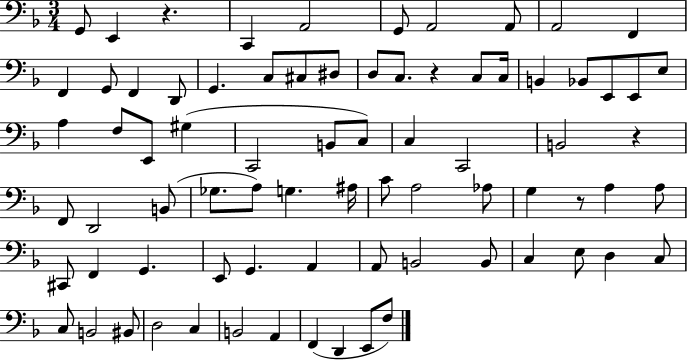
G2/e E2/q R/q. C2/q A2/h G2/e A2/h A2/e A2/h F2/q F2/q G2/e F2/q D2/e G2/q. C3/e C#3/e D#3/e D3/e C3/e. R/q C3/e C3/s B2/q Bb2/e E2/e E2/e E3/e A3/q F3/e E2/e G#3/q C2/h B2/e C3/e C3/q C2/h B2/h R/q F2/e D2/h B2/e Gb3/e. A3/e G3/q. A#3/s C4/e A3/h Ab3/e G3/q R/e A3/q A3/e C#2/e F2/q G2/q. E2/e G2/q. A2/q A2/e B2/h B2/e C3/q E3/e D3/q C3/e C3/e B2/h B#2/e D3/h C3/q B2/h A2/q F2/q D2/q E2/e F3/e